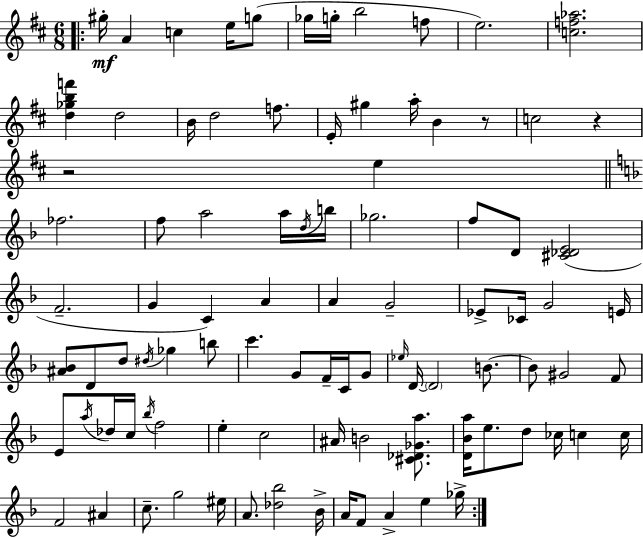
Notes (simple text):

G#5/s A4/q C5/q E5/s G5/e Gb5/s G5/s B5/h F5/e E5/h. [C5,F5,Ab5]/h. [D5,Gb5,B5,F6]/q D5/h B4/s D5/h F5/e. E4/s G#5/q A5/s B4/q R/e C5/h R/q R/h E5/q Fb5/h. F5/e A5/h A5/s {D5/s} B5/s Gb5/h. F5/e D4/e [C#4,Db4,E4]/h F4/h. G4/q C4/q A4/q A4/q G4/h Eb4/e Cb4/s G4/h E4/s [A#4,Bb4]/e D4/e D5/e {D#5/s} Gb5/q B5/e C6/q. G4/e F4/s C4/s G4/e {Eb5/s} D4/s D4/h B4/e. B4/e G#4/h F4/e E4/e {A5/s} Db5/s C5/s {Bb5/s} F5/h E5/q C5/h A#4/s B4/h [C#4,Db4,Gb4,A5]/e. [D4,Bb4,A5]/s E5/e. D5/e Cb5/s C5/q C5/s F4/h A#4/q C5/e. G5/h E#5/s A4/e. [Db5,Bb5]/h Bb4/s A4/s F4/e A4/q E5/q Gb5/s